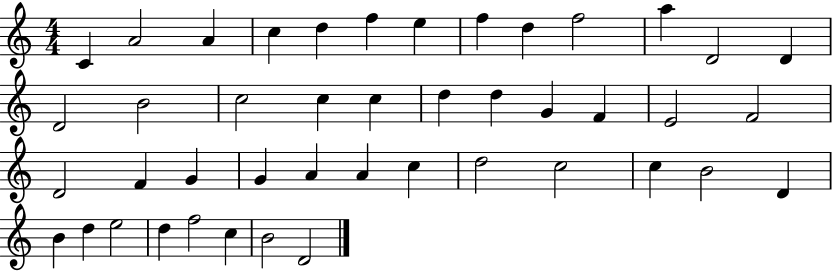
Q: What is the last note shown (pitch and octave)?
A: D4